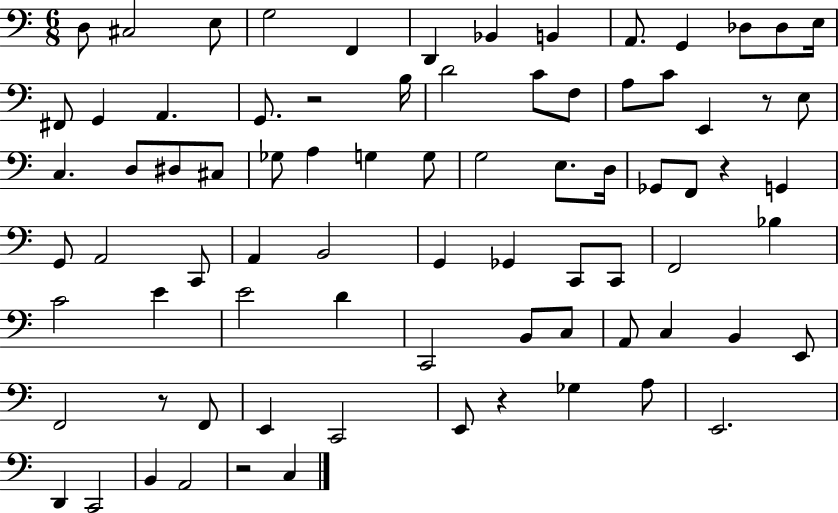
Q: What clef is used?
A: bass